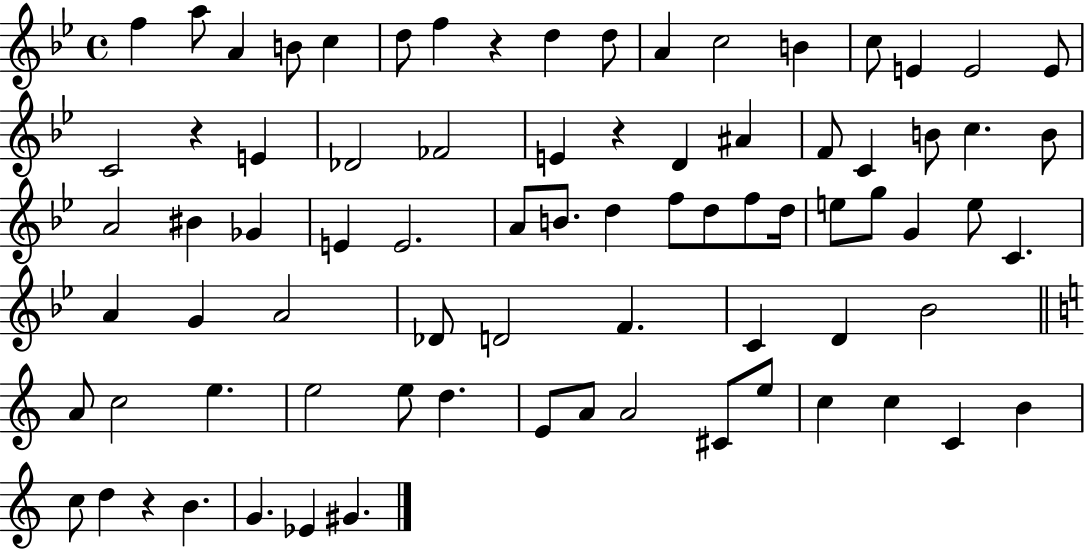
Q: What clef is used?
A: treble